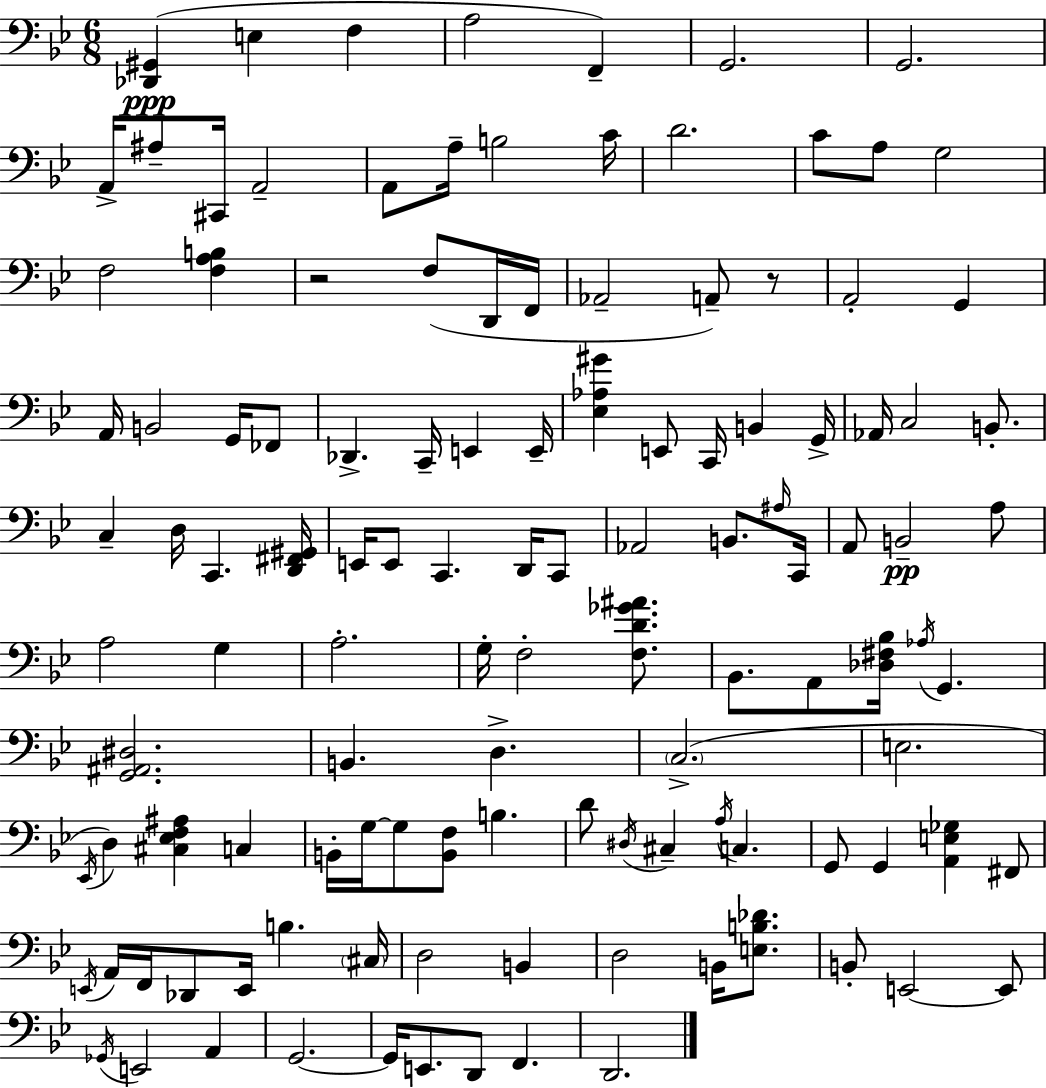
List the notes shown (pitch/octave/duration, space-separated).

[Db2,G#2]/q E3/q F3/q A3/h F2/q G2/h. G2/h. A2/s A#3/e C#2/s A2/h A2/e A3/s B3/h C4/s D4/h. C4/e A3/e G3/h F3/h [F3,A3,B3]/q R/h F3/e D2/s F2/s Ab2/h A2/e R/e A2/h G2/q A2/s B2/h G2/s Fb2/e Db2/q. C2/s E2/q E2/s [Eb3,Ab3,G#4]/q E2/e C2/s B2/q G2/s Ab2/s C3/h B2/e. C3/q D3/s C2/q. [D2,F#2,G#2]/s E2/s E2/e C2/q. D2/s C2/e Ab2/h B2/e. {A#3/s} C2/s A2/e B2/h A3/e A3/h G3/q A3/h. G3/s F3/h [F3,D4,Gb4,A#4]/e. Bb2/e. A2/e [Db3,F#3,Bb3]/s {Ab3/s} G2/q. [G2,A#2,D#3]/h. B2/q. D3/q. C3/h. E3/h. {Eb2/s} D3/q [C#3,Eb3,F3,A#3]/q C3/q B2/s G3/s G3/e [B2,F3]/e B3/q. D4/e {D#3/s} C#3/q {A3/s} C3/q. G2/e G2/q [A2,E3,Gb3]/q F#2/e {E2/s} A2/s F2/s Db2/e E2/s B3/q. C#3/s D3/h B2/q D3/h B2/s [E3,B3,Db4]/e. B2/e E2/h E2/e {Gb2/s} E2/h A2/q G2/h. G2/s E2/e. D2/e F2/q. D2/h.